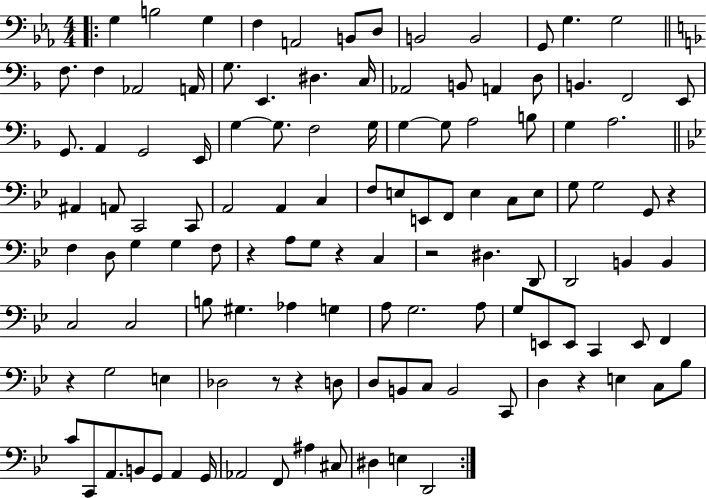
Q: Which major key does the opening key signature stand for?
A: Eb major